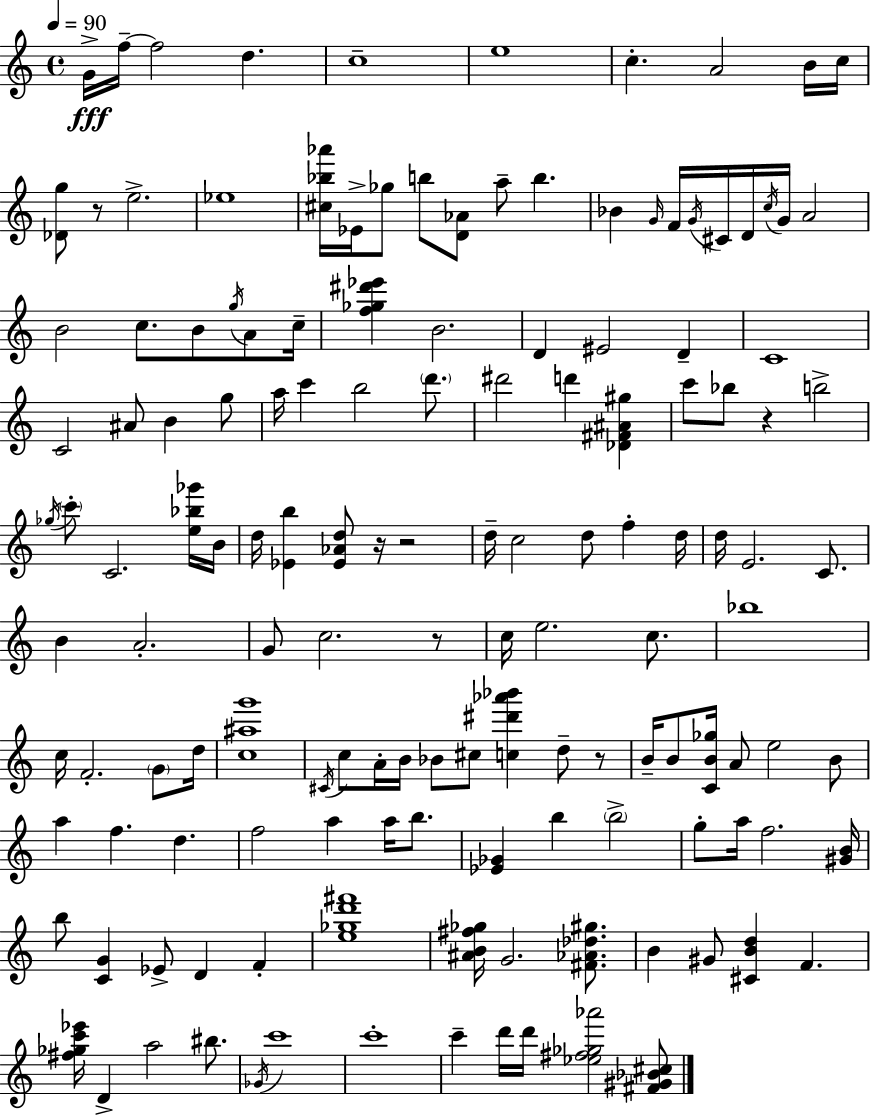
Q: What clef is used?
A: treble